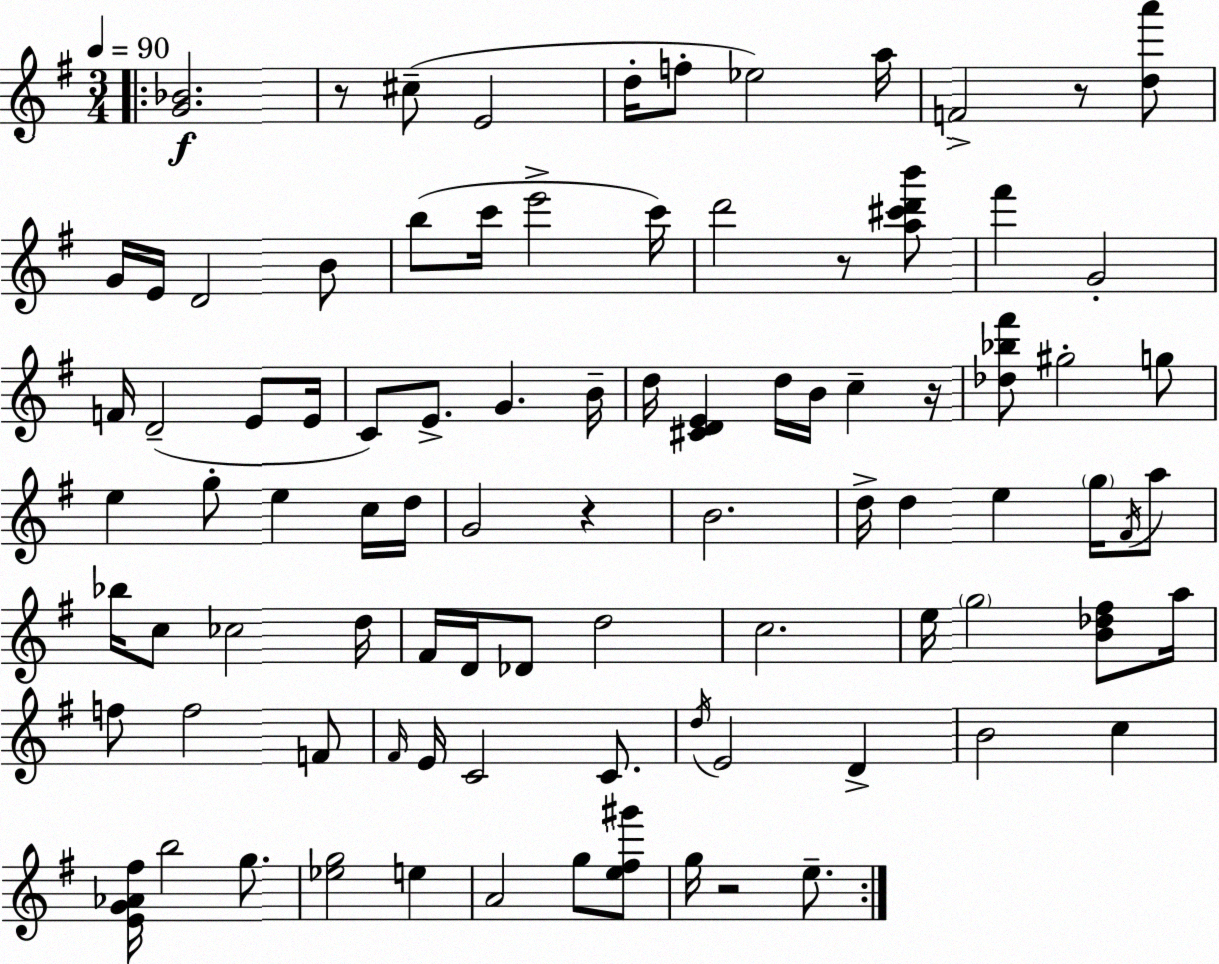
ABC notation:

X:1
T:
M:3/4
L:1/8
Q:1/4=90
K:G
|: !f![G_B]6 | z (!tenuto!^c E4 | .d/2 .=f _e4) a/2 | !accent!=F4 z [da'] |
G/2 E/2 D4 B | (b c'/2 !accent!e'4 c'/2) | d'4 z [a^c'd'b'] | f'2 .G4 |
=F/2 (!tenuto!D4 E E/2 | C) !accent!E3/2 G3 !tenuto!B/2 | d/2 [^CDE]2 d/2 B/2 !tenuto!=c2 z/2 | [_d_bf'] .^g4 =g |
e2 .g e2 c/2 d/2 | G4 z2 | B6 | !accent!d/2 d2 e2 g/2 {/F/2} a |
_b/2 c _c4 d/2 | F/2 D/2 _D =d4 | c6 | e/2 g4 [B_df] a/2 |
=f =f4 =F | {F/2} E/2 C4 C3/2 | {/d/2} E4 !accent!D2 | B4 c2 |
[EG_Af]/2 b4 g3/2 | [_eg]4 =e2 | A4 g [ef^g'] | g/2 z4 !tenuto!e3/2 :|